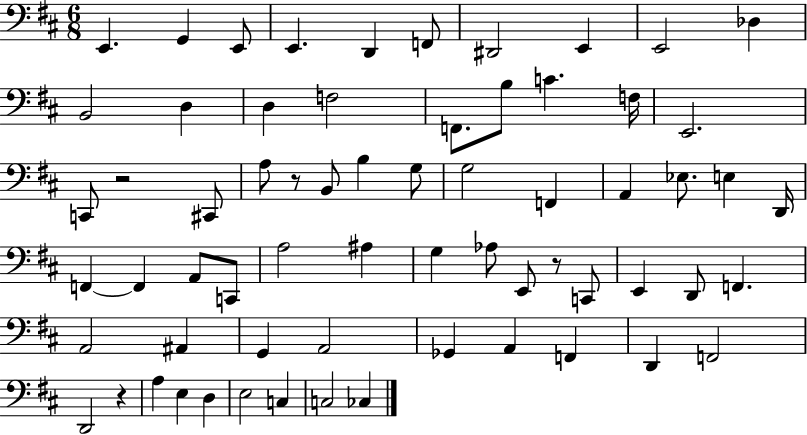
E2/q. G2/q E2/e E2/q. D2/q F2/e D#2/h E2/q E2/h Db3/q B2/h D3/q D3/q F3/h F2/e. B3/e C4/q. F3/s E2/h. C2/e R/h C#2/e A3/e R/e B2/e B3/q G3/e G3/h F2/q A2/q Eb3/e. E3/q D2/s F2/q F2/q A2/e C2/e A3/h A#3/q G3/q Ab3/e E2/e R/e C2/e E2/q D2/e F2/q. A2/h A#2/q G2/q A2/h Gb2/q A2/q F2/q D2/q F2/h D2/h R/q A3/q E3/q D3/q E3/h C3/q C3/h Cb3/q